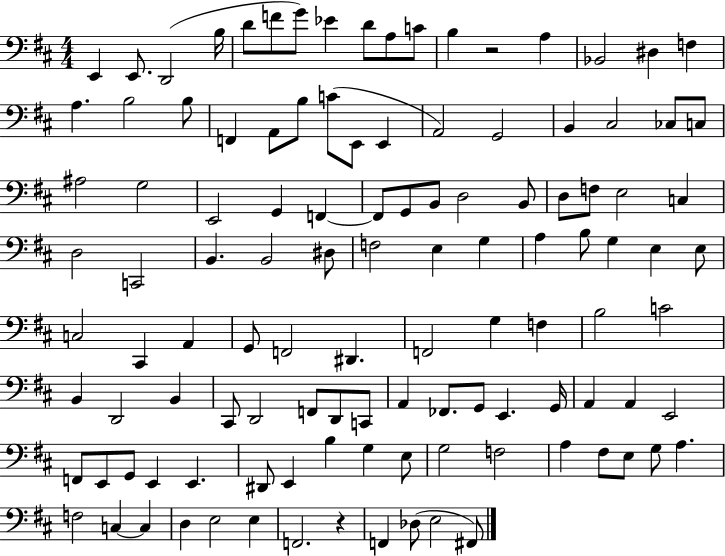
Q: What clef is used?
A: bass